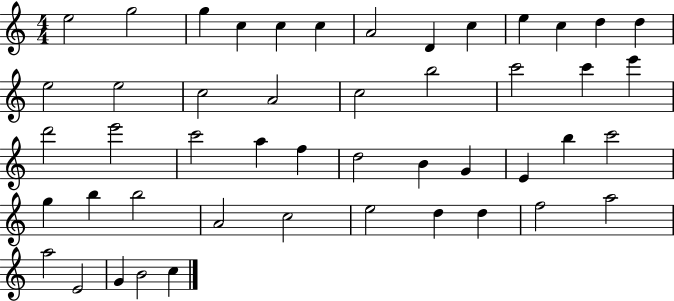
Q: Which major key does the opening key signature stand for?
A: C major